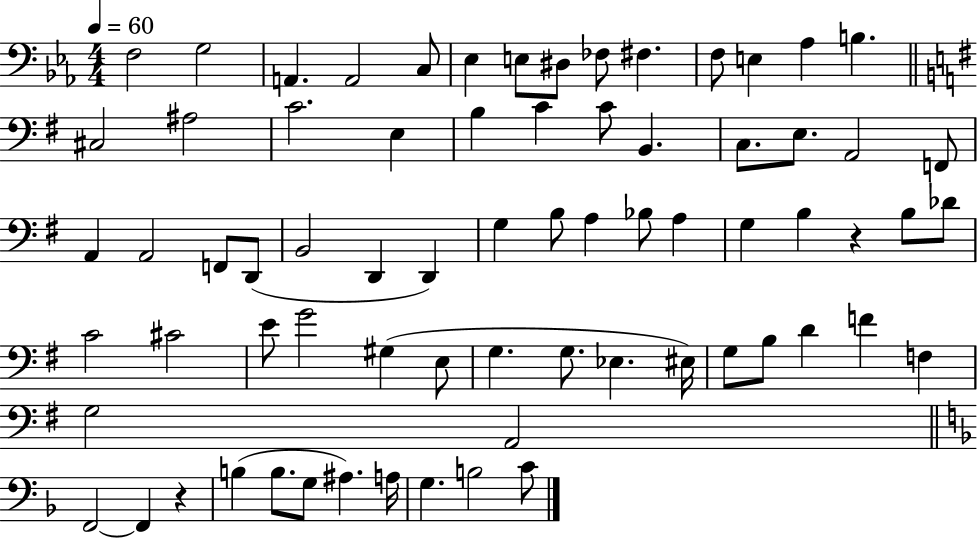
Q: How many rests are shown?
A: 2